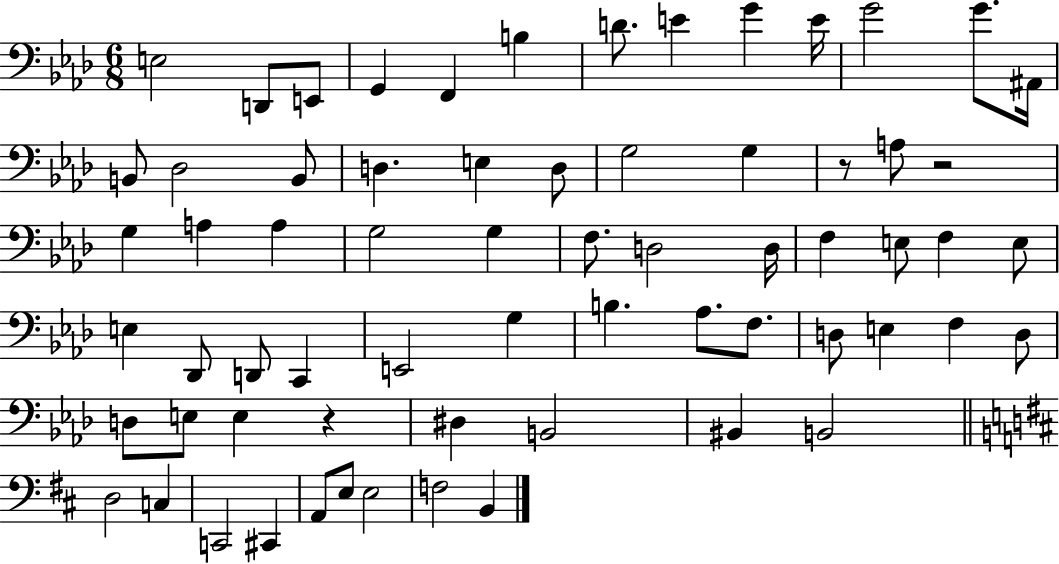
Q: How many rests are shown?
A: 3